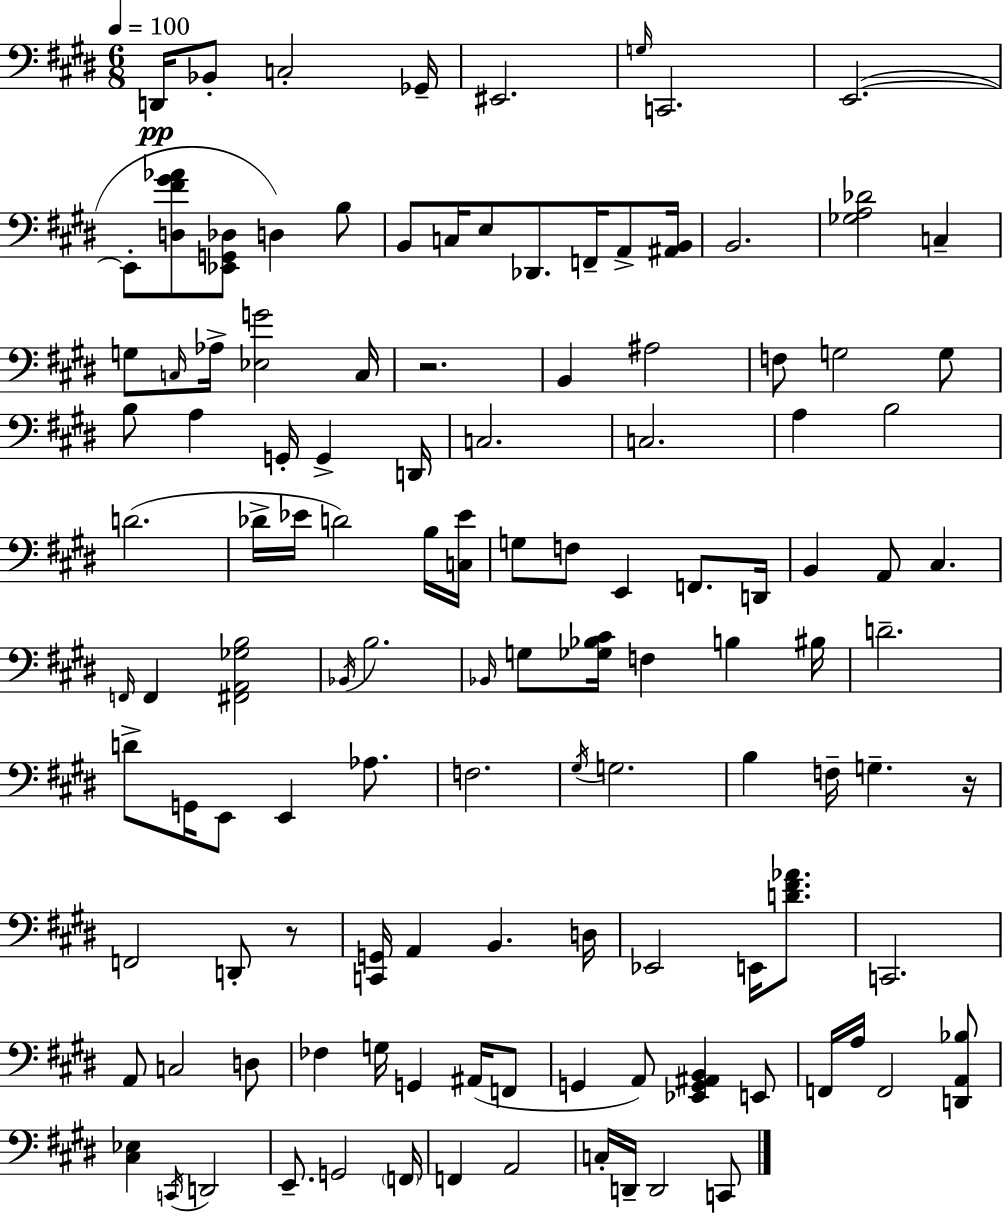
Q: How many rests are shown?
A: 3